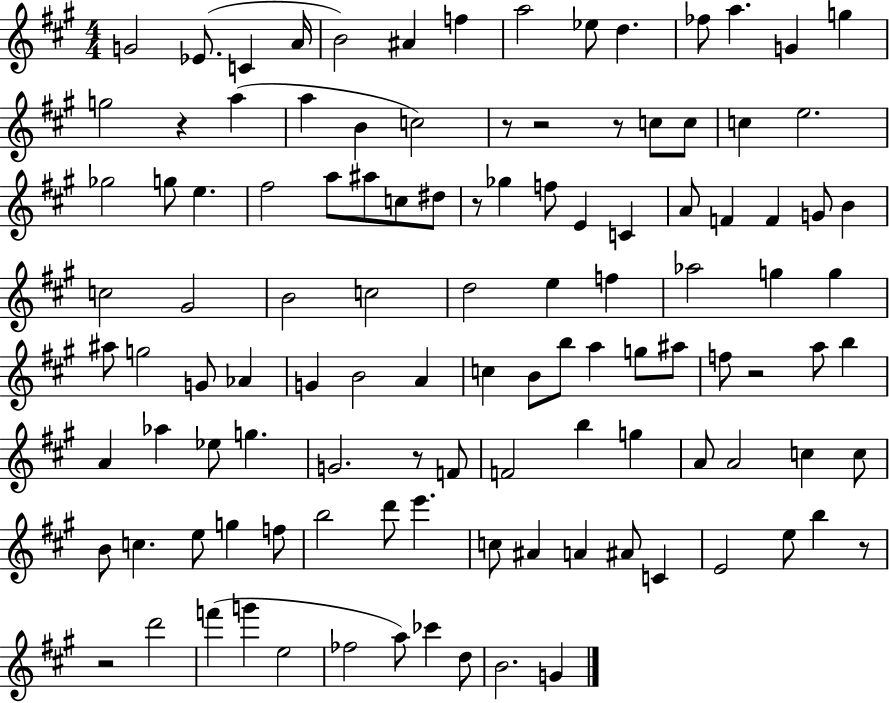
G4/h Eb4/e. C4/q A4/s B4/h A#4/q F5/q A5/h Eb5/e D5/q. Fb5/e A5/q. G4/q G5/q G5/h R/q A5/q A5/q B4/q C5/h R/e R/h R/e C5/e C5/e C5/q E5/h. Gb5/h G5/e E5/q. F#5/h A5/e A#5/e C5/e D#5/e R/e Gb5/q F5/e E4/q C4/q A4/e F4/q F4/q G4/e B4/q C5/h G#4/h B4/h C5/h D5/h E5/q F5/q Ab5/h G5/q G5/q A#5/e G5/h G4/e Ab4/q G4/q B4/h A4/q C5/q B4/e B5/e A5/q G5/e A#5/e F5/e R/h A5/e B5/q A4/q Ab5/q Eb5/e G5/q. G4/h. R/e F4/e F4/h B5/q G5/q A4/e A4/h C5/q C5/e B4/e C5/q. E5/e G5/q F5/e B5/h D6/e E6/q. C5/e A#4/q A4/q A#4/e C4/q E4/h E5/e B5/q R/e R/h D6/h F6/q G6/q E5/h Fb5/h A5/e Cb6/q D5/e B4/h. G4/q